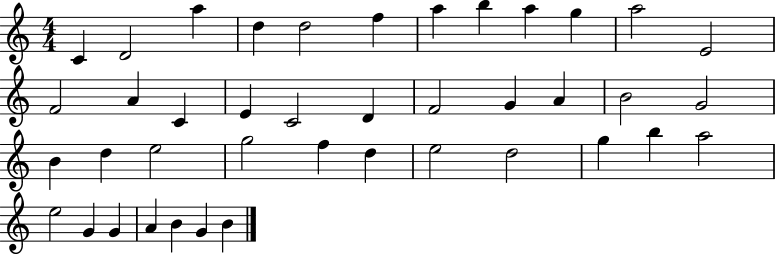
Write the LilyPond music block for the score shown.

{
  \clef treble
  \numericTimeSignature
  \time 4/4
  \key c \major
  c'4 d'2 a''4 | d''4 d''2 f''4 | a''4 b''4 a''4 g''4 | a''2 e'2 | \break f'2 a'4 c'4 | e'4 c'2 d'4 | f'2 g'4 a'4 | b'2 g'2 | \break b'4 d''4 e''2 | g''2 f''4 d''4 | e''2 d''2 | g''4 b''4 a''2 | \break e''2 g'4 g'4 | a'4 b'4 g'4 b'4 | \bar "|."
}